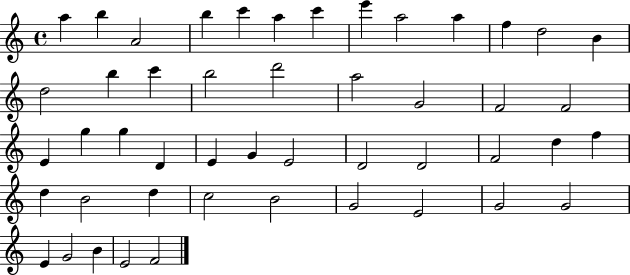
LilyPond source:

{
  \clef treble
  \time 4/4
  \defaultTimeSignature
  \key c \major
  a''4 b''4 a'2 | b''4 c'''4 a''4 c'''4 | e'''4 a''2 a''4 | f''4 d''2 b'4 | \break d''2 b''4 c'''4 | b''2 d'''2 | a''2 g'2 | f'2 f'2 | \break e'4 g''4 g''4 d'4 | e'4 g'4 e'2 | d'2 d'2 | f'2 d''4 f''4 | \break d''4 b'2 d''4 | c''2 b'2 | g'2 e'2 | g'2 g'2 | \break e'4 g'2 b'4 | e'2 f'2 | \bar "|."
}